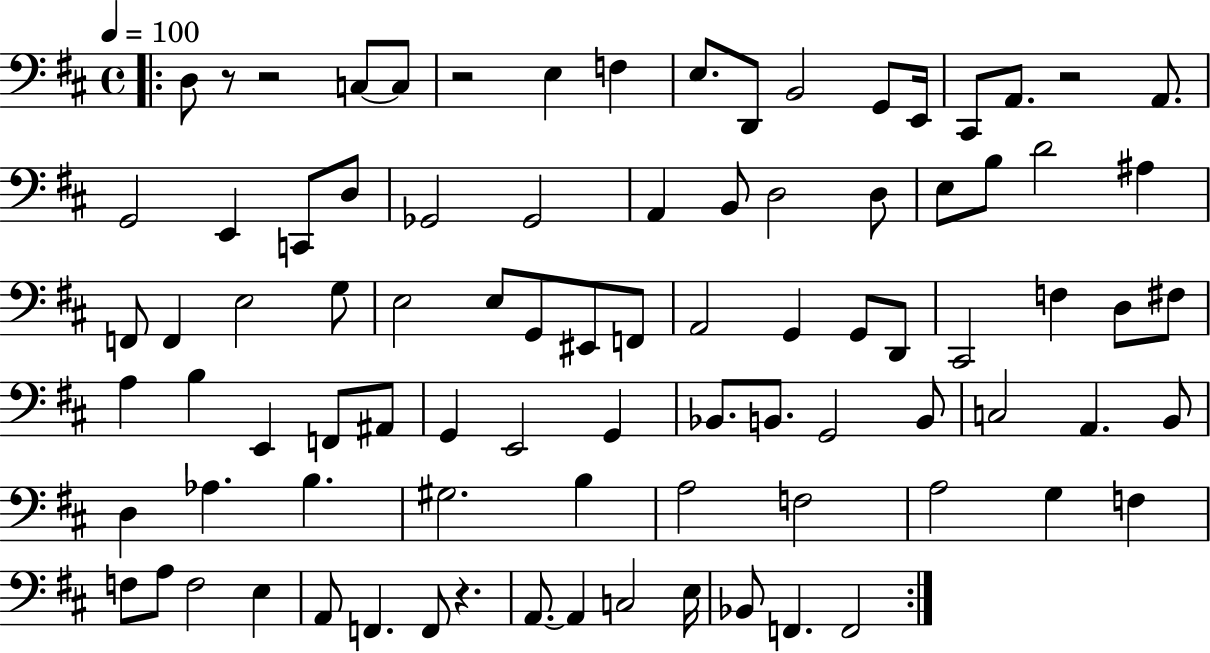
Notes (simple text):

D3/e R/e R/h C3/e C3/e R/h E3/q F3/q E3/e. D2/e B2/h G2/e E2/s C#2/e A2/e. R/h A2/e. G2/h E2/q C2/e D3/e Gb2/h Gb2/h A2/q B2/e D3/h D3/e E3/e B3/e D4/h A#3/q F2/e F2/q E3/h G3/e E3/h E3/e G2/e E#2/e F2/e A2/h G2/q G2/e D2/e C#2/h F3/q D3/e F#3/e A3/q B3/q E2/q F2/e A#2/e G2/q E2/h G2/q Bb2/e. B2/e. G2/h B2/e C3/h A2/q. B2/e D3/q Ab3/q. B3/q. G#3/h. B3/q A3/h F3/h A3/h G3/q F3/q F3/e A3/e F3/h E3/q A2/e F2/q. F2/e R/q. A2/e. A2/q C3/h E3/s Bb2/e F2/q. F2/h